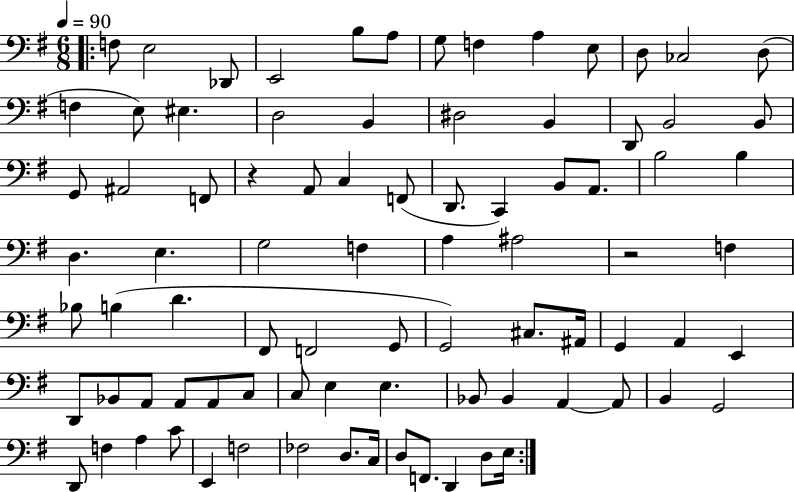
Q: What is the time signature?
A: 6/8